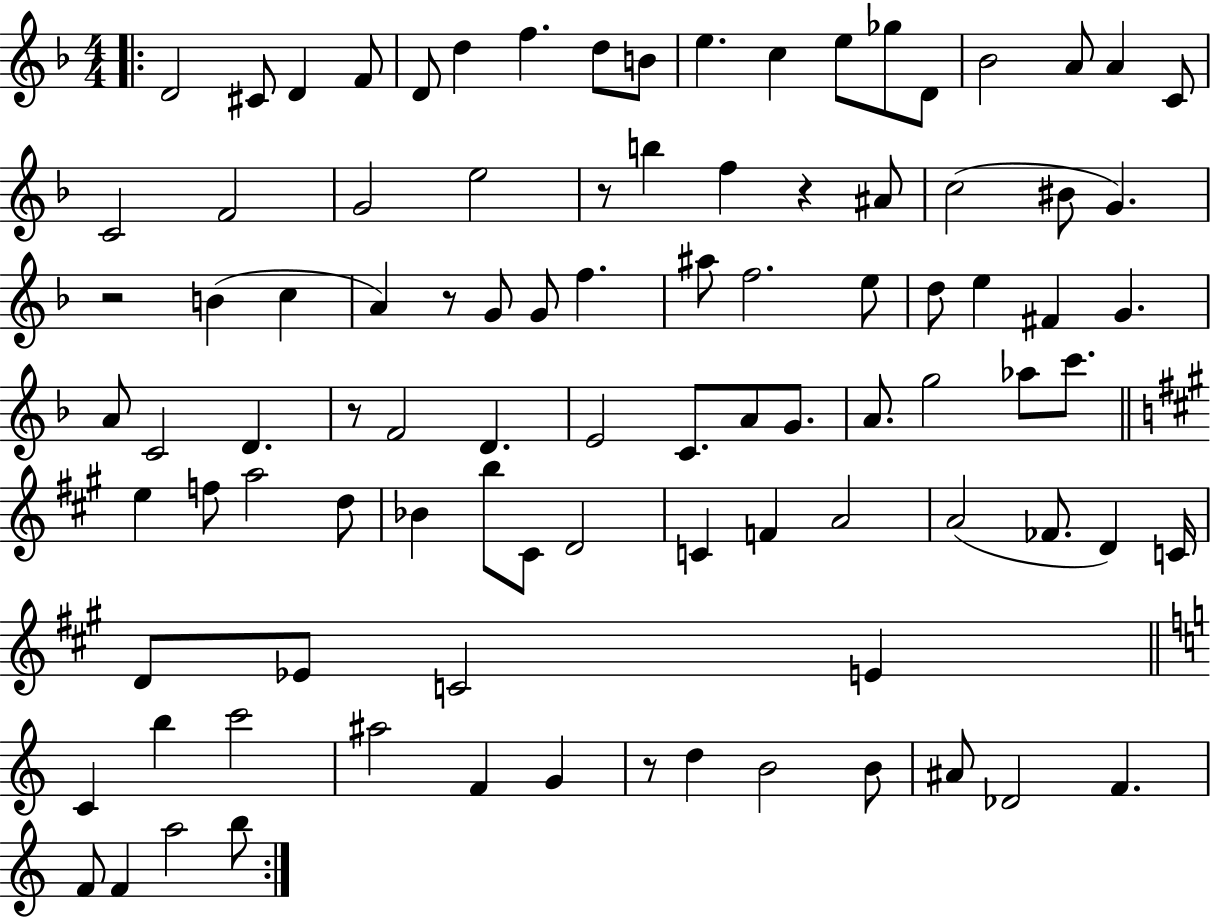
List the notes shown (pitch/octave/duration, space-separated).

D4/h C#4/e D4/q F4/e D4/e D5/q F5/q. D5/e B4/e E5/q. C5/q E5/e Gb5/e D4/e Bb4/h A4/e A4/q C4/e C4/h F4/h G4/h E5/h R/e B5/q F5/q R/q A#4/e C5/h B#4/e G4/q. R/h B4/q C5/q A4/q R/e G4/e G4/e F5/q. A#5/e F5/h. E5/e D5/e E5/q F#4/q G4/q. A4/e C4/h D4/q. R/e F4/h D4/q. E4/h C4/e. A4/e G4/e. A4/e. G5/h Ab5/e C6/e. E5/q F5/e A5/h D5/e Bb4/q B5/e C#4/e D4/h C4/q F4/q A4/h A4/h Fb4/e. D4/q C4/s D4/e Eb4/e C4/h E4/q C4/q B5/q C6/h A#5/h F4/q G4/q R/e D5/q B4/h B4/e A#4/e Db4/h F4/q. F4/e F4/q A5/h B5/e